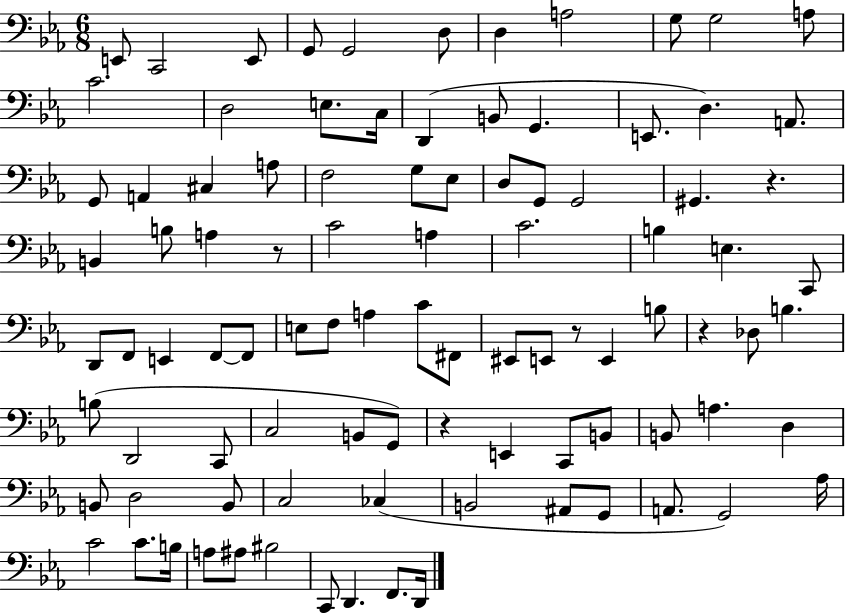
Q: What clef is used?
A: bass